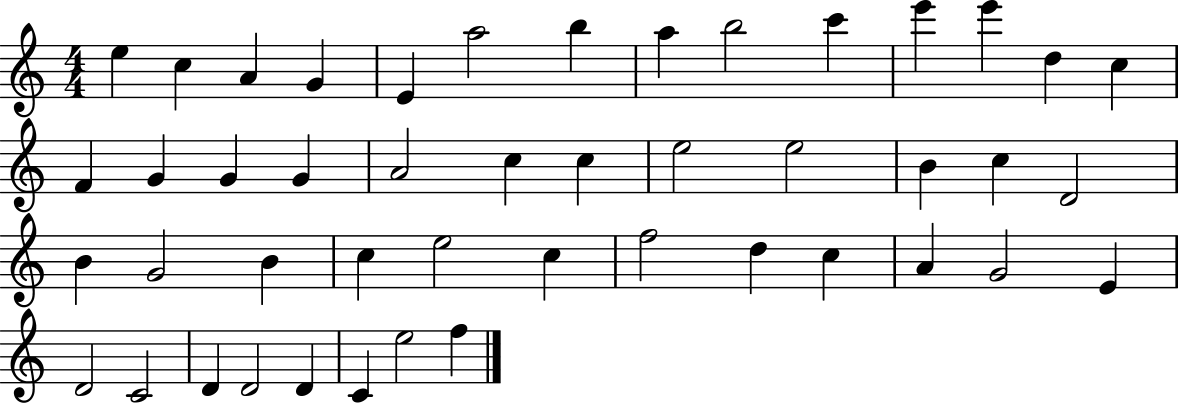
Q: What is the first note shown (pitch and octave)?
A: E5